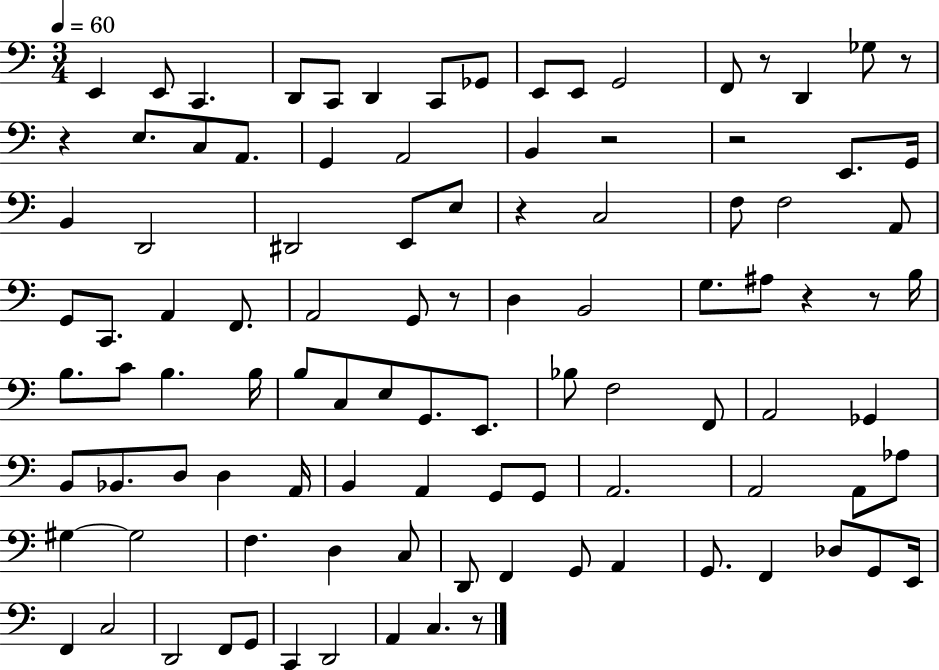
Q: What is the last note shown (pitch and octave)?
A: C3